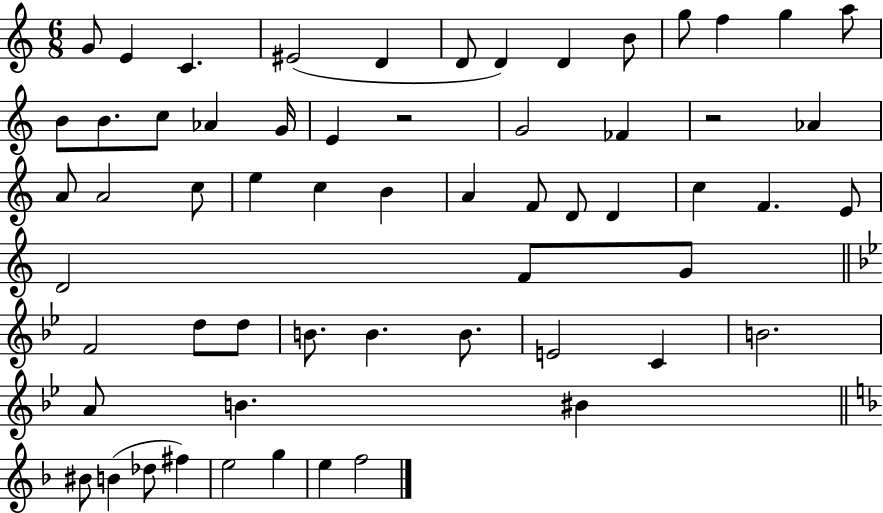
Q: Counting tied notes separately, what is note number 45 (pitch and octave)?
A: E4